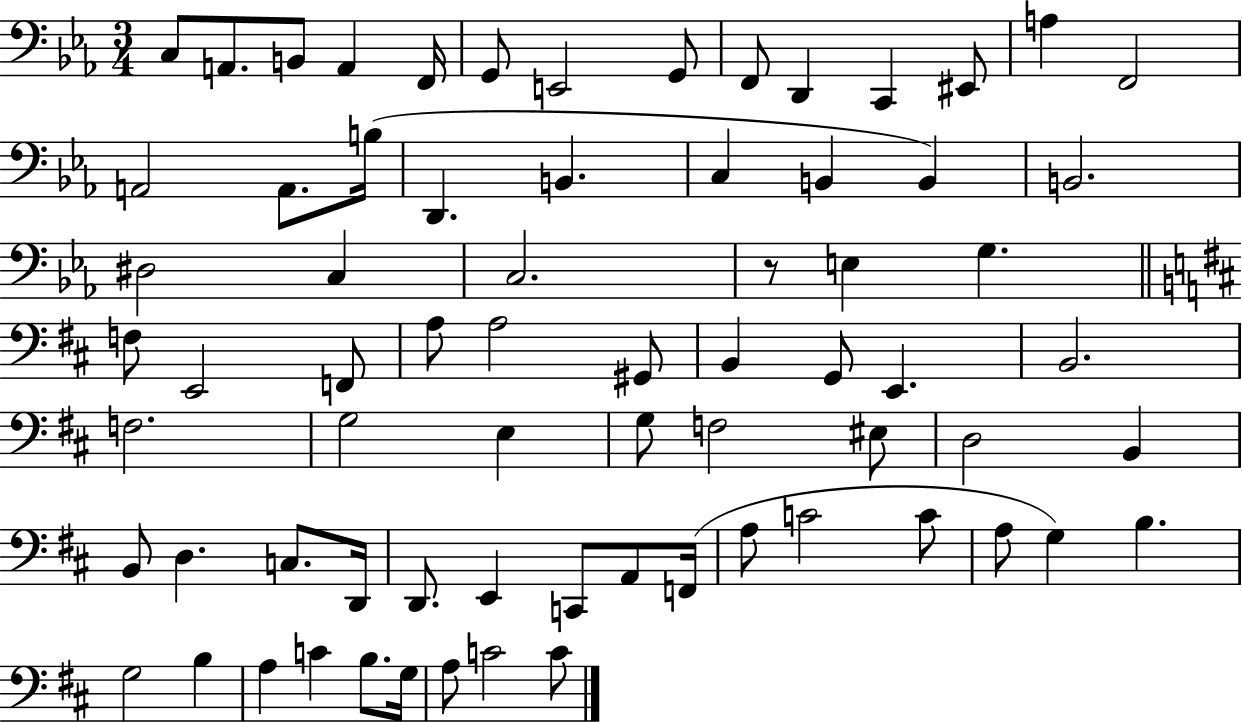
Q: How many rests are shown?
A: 1